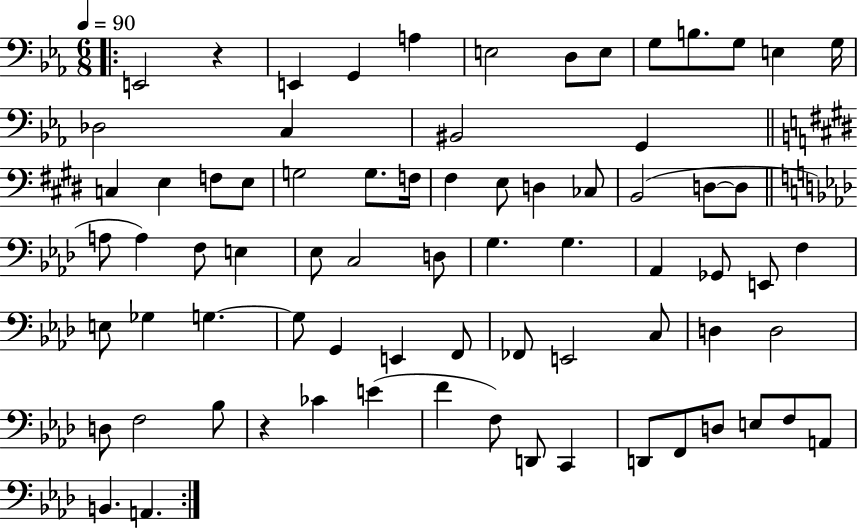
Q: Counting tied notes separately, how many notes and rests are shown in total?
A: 74